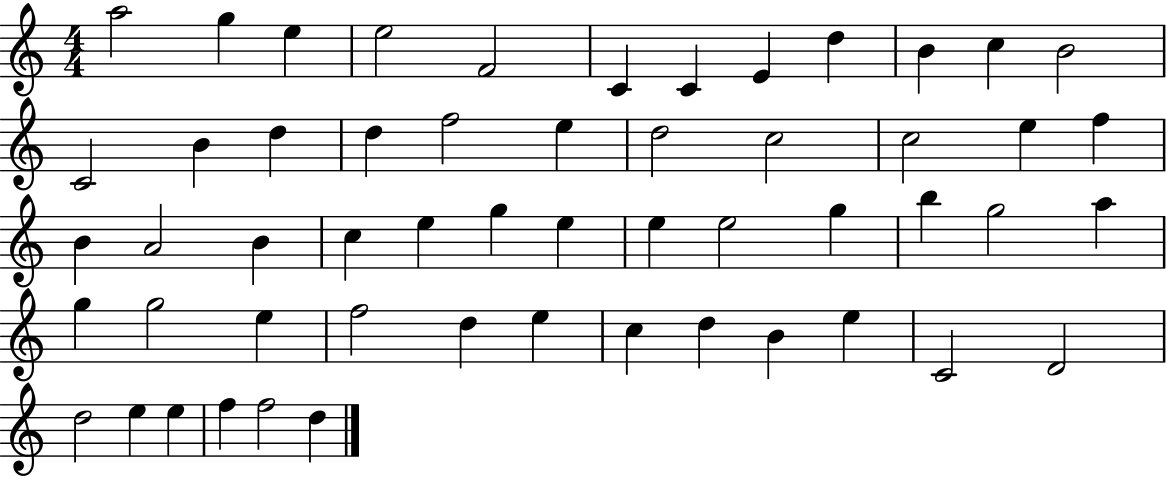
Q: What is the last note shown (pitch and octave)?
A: D5